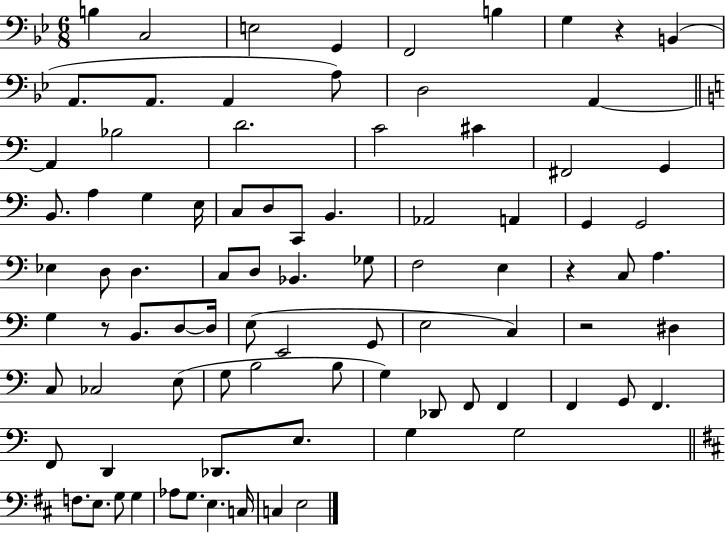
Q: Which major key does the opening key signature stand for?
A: Bb major